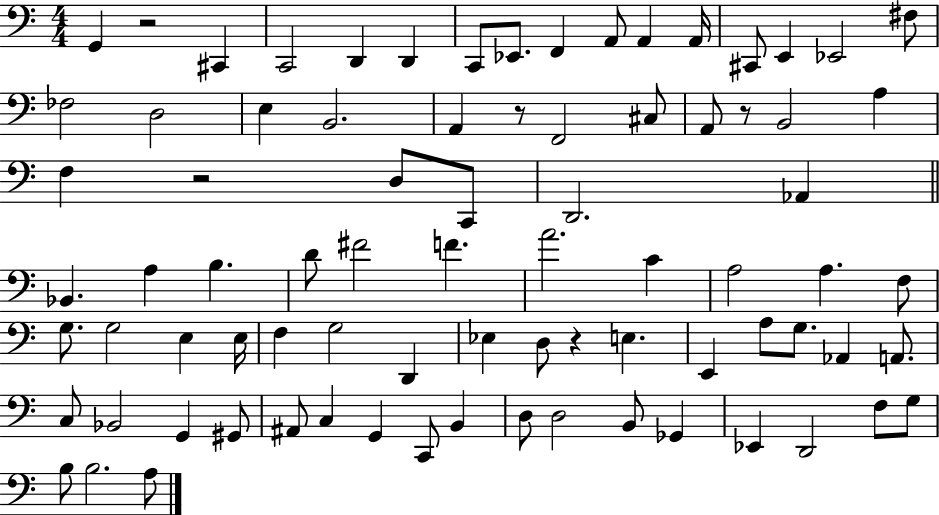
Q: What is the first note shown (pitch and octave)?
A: G2